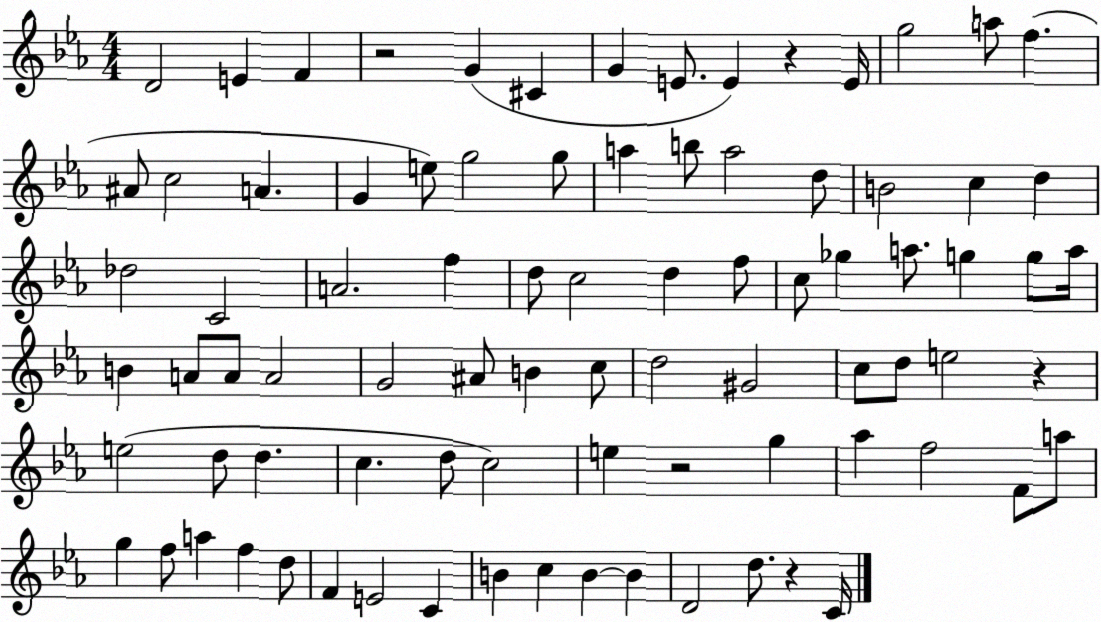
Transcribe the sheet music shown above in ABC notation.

X:1
T:
M:4/4
L:1/8
K:Eb
D4 =E2 F2 | z4 (G2 ^C2 | G2 =E3/2 =E2) z2 =E/2 | g4 =a (f3 |
^A c4 =A3 | G2 =e) g4 g | =a2 =b =a4 d | =B4 c2 d2 |
_d4 C4 | =A6 f2 | d c4 d2 f | c _g2 =a3/2 =g2 =g =a/2 |
=B2 =A =A =A4 | G4 ^A =B2 c | d4 ^G4 | c d =e4 z2 |
(=e4 d d3 | c3 d c4) | =e2 z4 g2 | a2 f4 F =a |
g2 f =a2 f2 d | F2 =E4 C2 | =B2 c2 =B2- =B2 | D4 d3/2 z2 C/2 |]